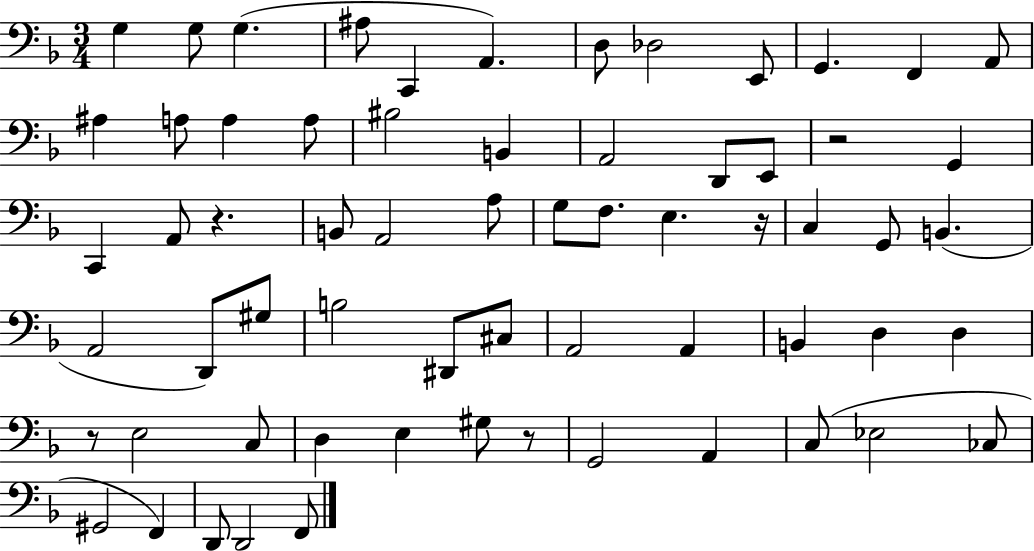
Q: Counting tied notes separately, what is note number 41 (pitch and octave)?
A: A2